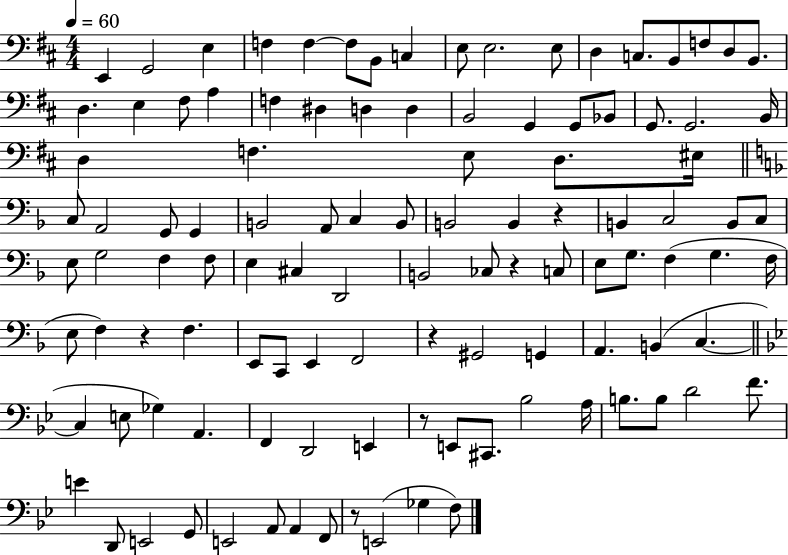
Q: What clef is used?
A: bass